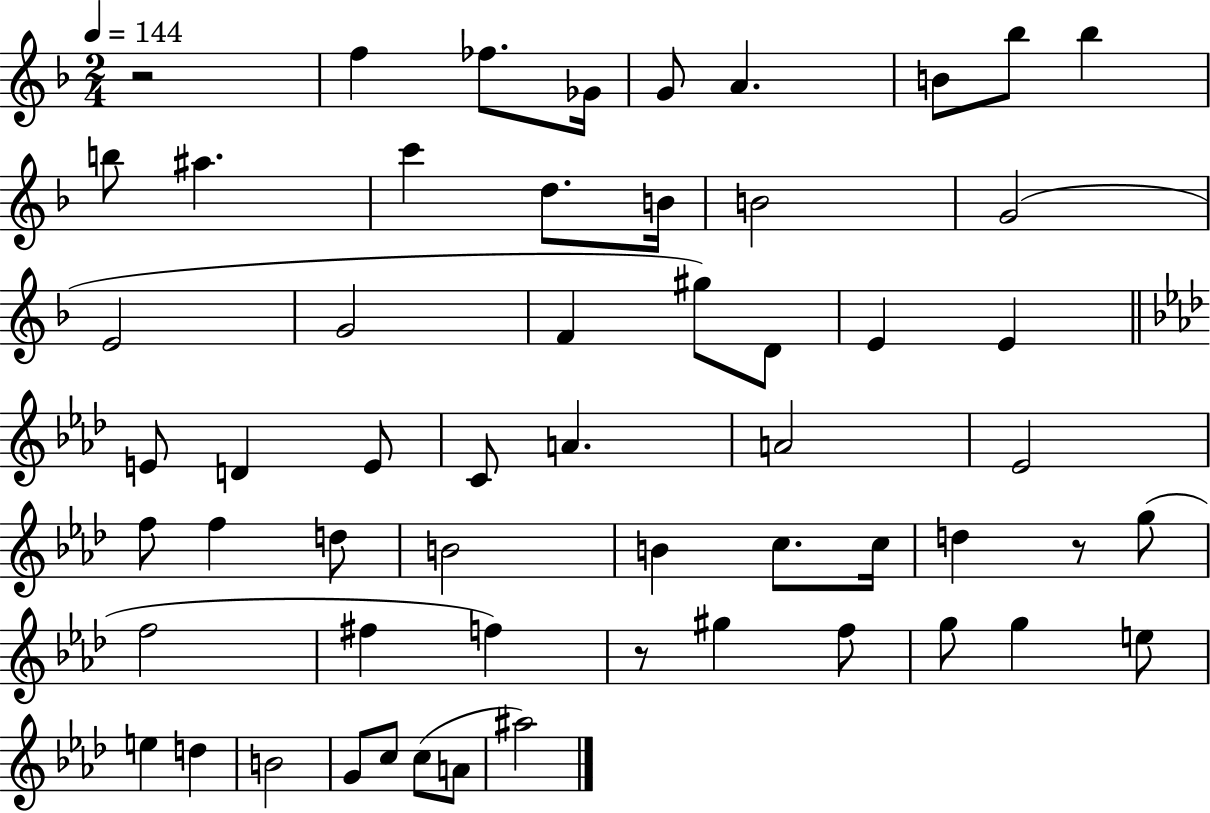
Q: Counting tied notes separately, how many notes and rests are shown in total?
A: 57